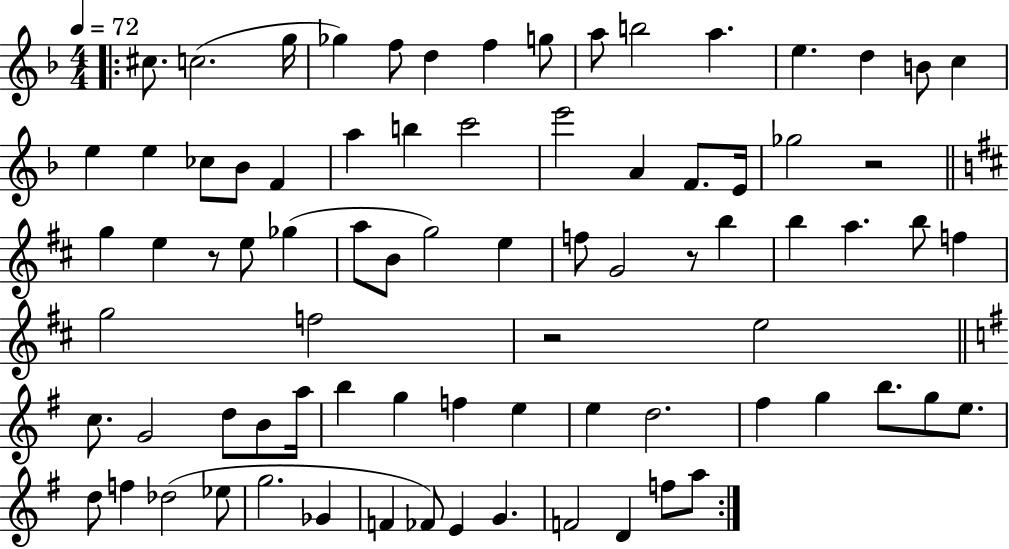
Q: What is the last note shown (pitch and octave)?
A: A5